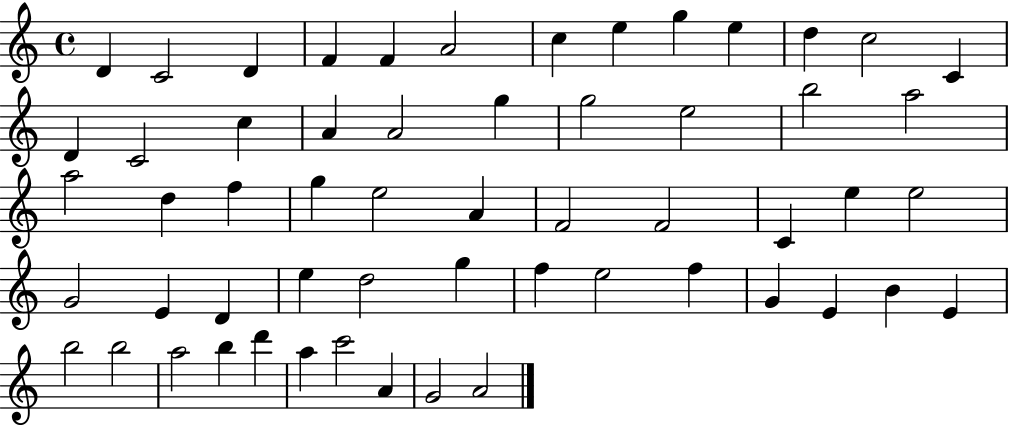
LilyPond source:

{
  \clef treble
  \time 4/4
  \defaultTimeSignature
  \key c \major
  d'4 c'2 d'4 | f'4 f'4 a'2 | c''4 e''4 g''4 e''4 | d''4 c''2 c'4 | \break d'4 c'2 c''4 | a'4 a'2 g''4 | g''2 e''2 | b''2 a''2 | \break a''2 d''4 f''4 | g''4 e''2 a'4 | f'2 f'2 | c'4 e''4 e''2 | \break g'2 e'4 d'4 | e''4 d''2 g''4 | f''4 e''2 f''4 | g'4 e'4 b'4 e'4 | \break b''2 b''2 | a''2 b''4 d'''4 | a''4 c'''2 a'4 | g'2 a'2 | \break \bar "|."
}